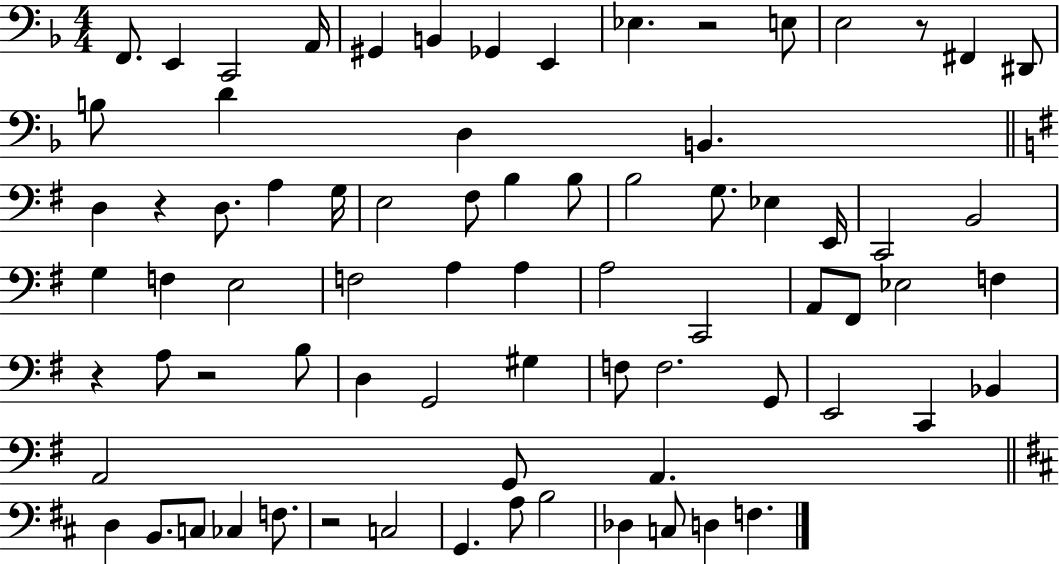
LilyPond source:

{
  \clef bass
  \numericTimeSignature
  \time 4/4
  \key f \major
  f,8. e,4 c,2 a,16 | gis,4 b,4 ges,4 e,4 | ees4. r2 e8 | e2 r8 fis,4 dis,8 | \break b8 d'4 d4 b,4. | \bar "||" \break \key g \major d4 r4 d8. a4 g16 | e2 fis8 b4 b8 | b2 g8. ees4 e,16 | c,2 b,2 | \break g4 f4 e2 | f2 a4 a4 | a2 c,2 | a,8 fis,8 ees2 f4 | \break r4 a8 r2 b8 | d4 g,2 gis4 | f8 f2. g,8 | e,2 c,4 bes,4 | \break a,2 g,8 a,4. | \bar "||" \break \key d \major d4 b,8. c8 ces4 f8. | r2 c2 | g,4. a8 b2 | des4 c8 d4 f4. | \break \bar "|."
}